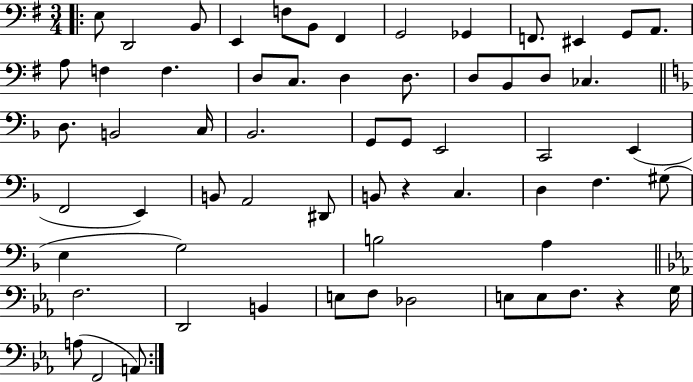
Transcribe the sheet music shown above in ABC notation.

X:1
T:
M:3/4
L:1/8
K:G clef=bass
|: E, D,,4 B,, | E,,2 =F, B,, ^F,,2 | G,,4 _G,,2 | =F,,3/2 ^E,,2 G,, A,,3/2 |
A, =F,2 =F,3 | D, C,3/2 D,2 D,3/2 | D, B,, D, _C,3 ||
K:F clef=bass
D,3/2 =B,,4 C,/2 | B,,6 | G,, G,, E,,4 | C,,4 (E,,2 |
F,,4 E,,2) | =B,, A,,4 ^D,, | =B,, z2 C,3 | D,2 F,3 (^G, |
E,2 G,4) | =B,4 A,2 ||
K:Eb clef=bass
F,6 | D,,4 =B,,2 | =E, F, _D,4 | =E, =E, F,3/2 z2 G,/2 |
(=A, F,,4 =A,,) :|